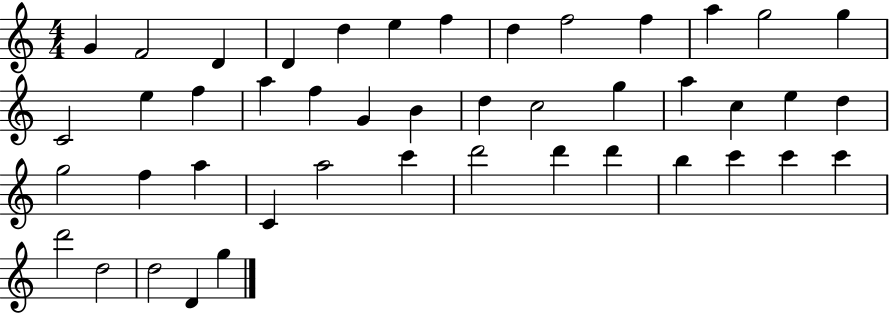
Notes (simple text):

G4/q F4/h D4/q D4/q D5/q E5/q F5/q D5/q F5/h F5/q A5/q G5/h G5/q C4/h E5/q F5/q A5/q F5/q G4/q B4/q D5/q C5/h G5/q A5/q C5/q E5/q D5/q G5/h F5/q A5/q C4/q A5/h C6/q D6/h D6/q D6/q B5/q C6/q C6/q C6/q D6/h D5/h D5/h D4/q G5/q